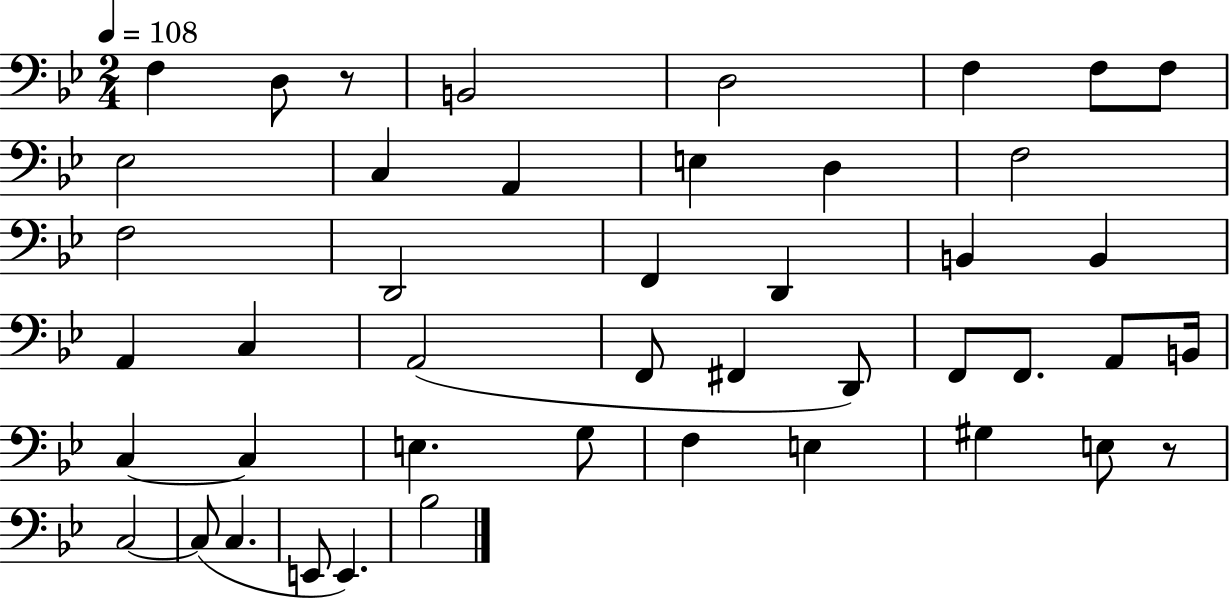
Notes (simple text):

F3/q D3/e R/e B2/h D3/h F3/q F3/e F3/e Eb3/h C3/q A2/q E3/q D3/q F3/h F3/h D2/h F2/q D2/q B2/q B2/q A2/q C3/q A2/h F2/e F#2/q D2/e F2/e F2/e. A2/e B2/s C3/q C3/q E3/q. G3/e F3/q E3/q G#3/q E3/e R/e C3/h C3/e C3/q. E2/e E2/q. Bb3/h